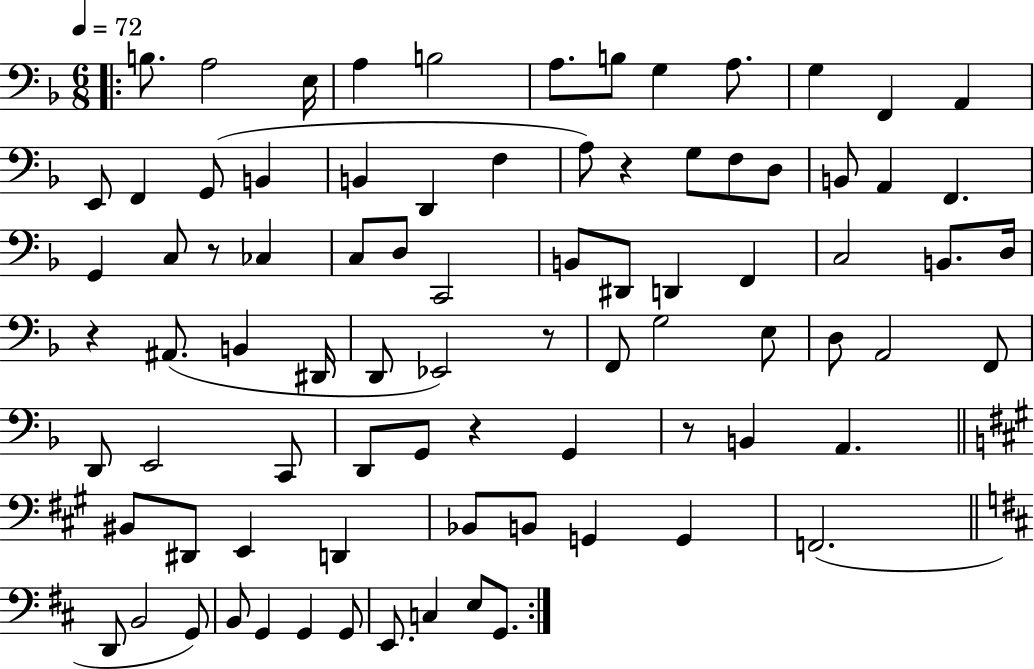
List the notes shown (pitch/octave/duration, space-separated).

B3/e. A3/h E3/s A3/q B3/h A3/e. B3/e G3/q A3/e. G3/q F2/q A2/q E2/e F2/q G2/e B2/q B2/q D2/q F3/q A3/e R/q G3/e F3/e D3/e B2/e A2/q F2/q. G2/q C3/e R/e Cb3/q C3/e D3/e C2/h B2/e D#2/e D2/q F2/q C3/h B2/e. D3/s R/q A#2/e. B2/q D#2/s D2/e Eb2/h R/e F2/e G3/h E3/e D3/e A2/h F2/e D2/e E2/h C2/e D2/e G2/e R/q G2/q R/e B2/q A2/q. B#2/e D#2/e E2/q D2/q Bb2/e B2/e G2/q G2/q F2/h. D2/e B2/h G2/e B2/e G2/q G2/q G2/e E2/e. C3/q E3/e G2/e.